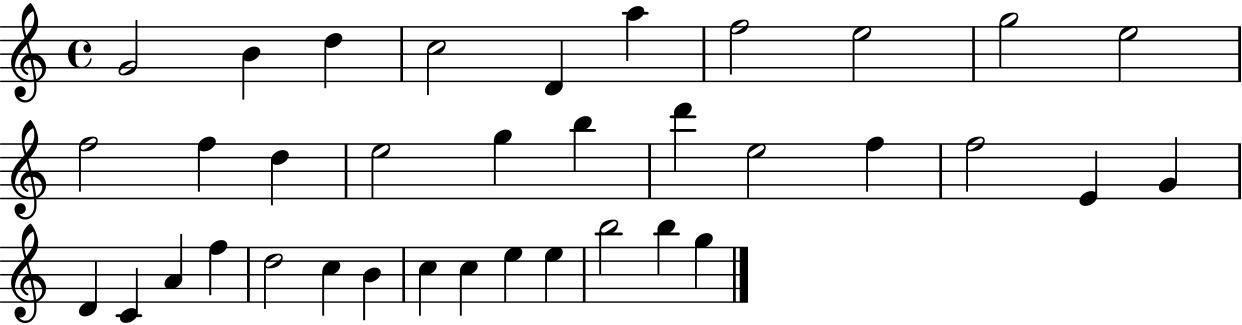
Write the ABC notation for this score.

X:1
T:
M:C
L:1/8
K:C
G4 B2 d2 | c4 D2 a2 | f4 e4 | g4 e4 |
f4 f2 d2 | e4 g2 b2 | d'2 e4 f2 | f4 E2 G2 |
D2 C2 A2 f2 | d4 c2 B2 | c2 c2 e2 e2 | b4 b2 g2 |]